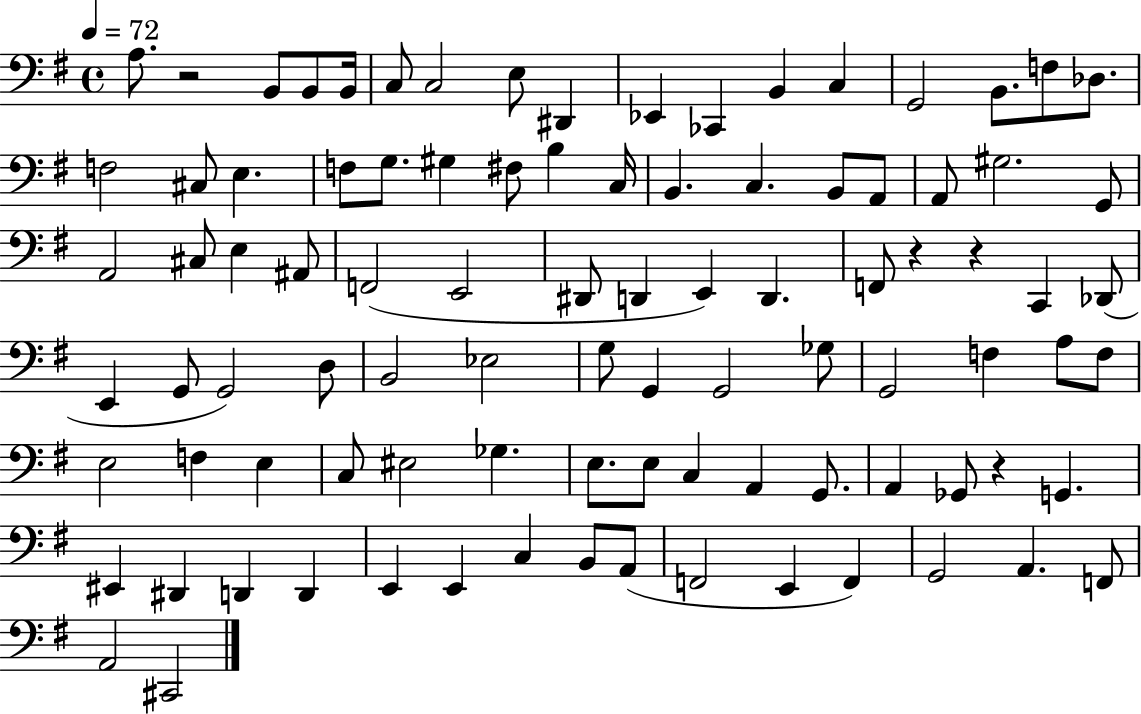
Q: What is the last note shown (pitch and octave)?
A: C#2